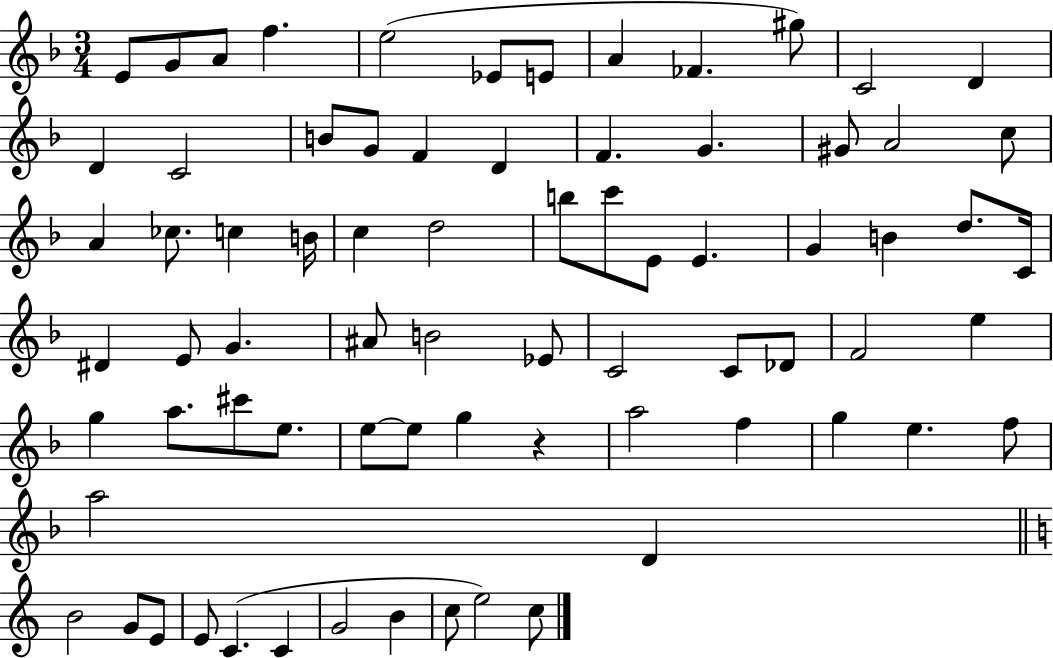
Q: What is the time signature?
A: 3/4